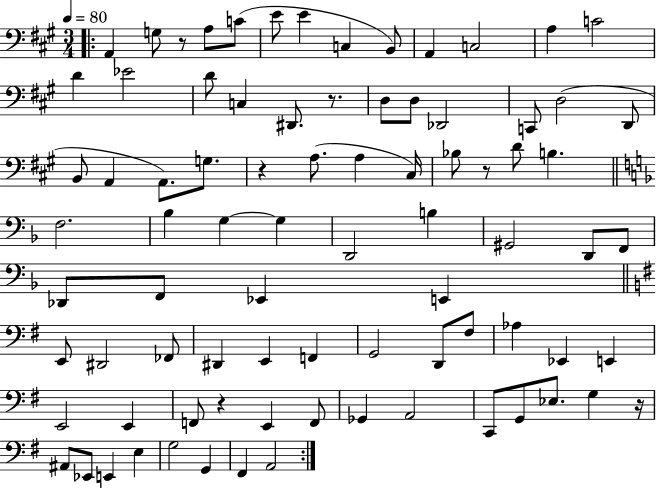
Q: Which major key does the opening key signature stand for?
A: A major